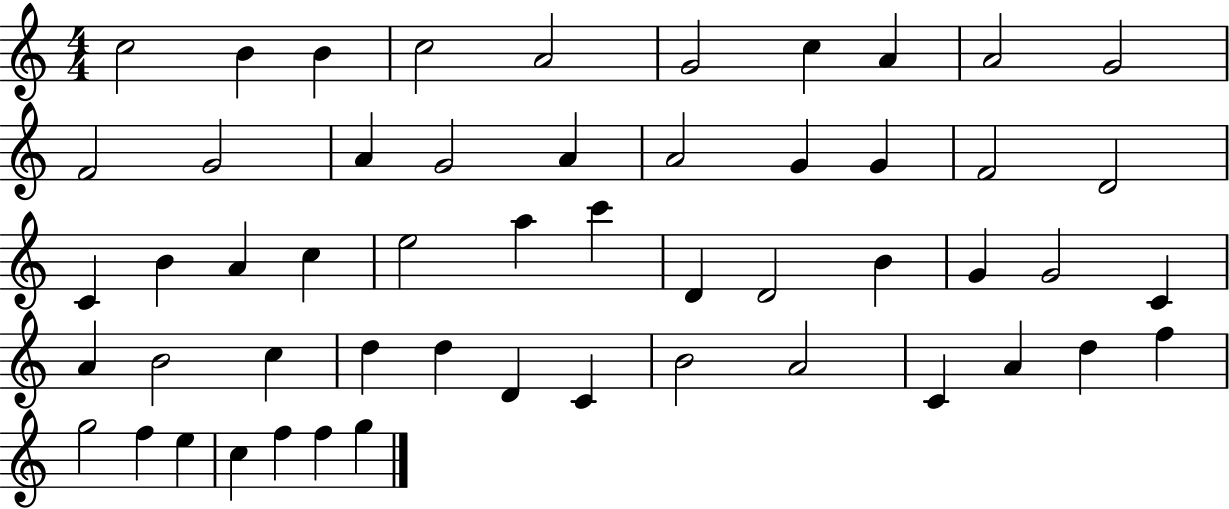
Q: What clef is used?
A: treble